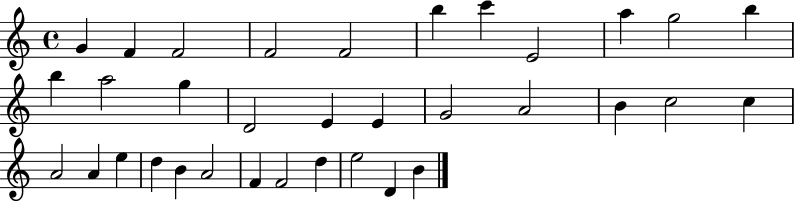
G4/q F4/q F4/h F4/h F4/h B5/q C6/q E4/h A5/q G5/h B5/q B5/q A5/h G5/q D4/h E4/q E4/q G4/h A4/h B4/q C5/h C5/q A4/h A4/q E5/q D5/q B4/q A4/h F4/q F4/h D5/q E5/h D4/q B4/q